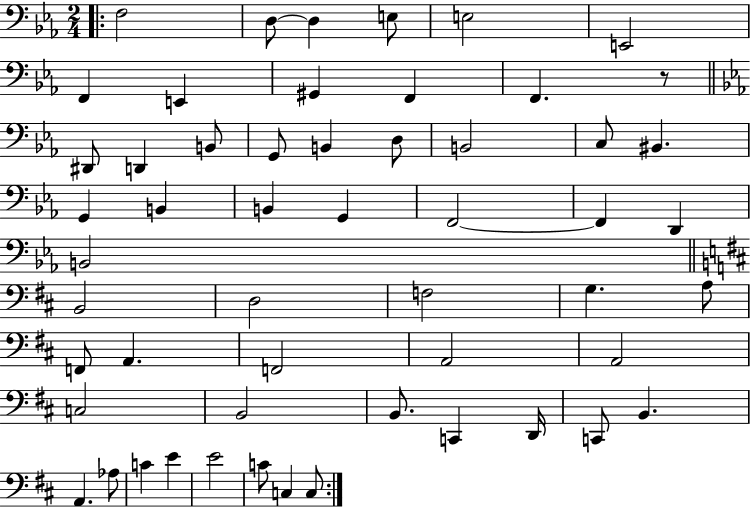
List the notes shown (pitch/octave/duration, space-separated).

F3/h D3/e D3/q E3/e E3/h E2/h F2/q E2/q G#2/q F2/q F2/q. R/e D#2/e D2/q B2/e G2/e B2/q D3/e B2/h C3/e B#2/q. G2/q B2/q B2/q G2/q F2/h F2/q D2/q B2/h B2/h D3/h F3/h G3/q. A3/e F2/e A2/q. F2/h A2/h A2/h C3/h B2/h B2/e. C2/q D2/s C2/e B2/q. A2/q. Ab3/e C4/q E4/q E4/h C4/e C3/q C3/e